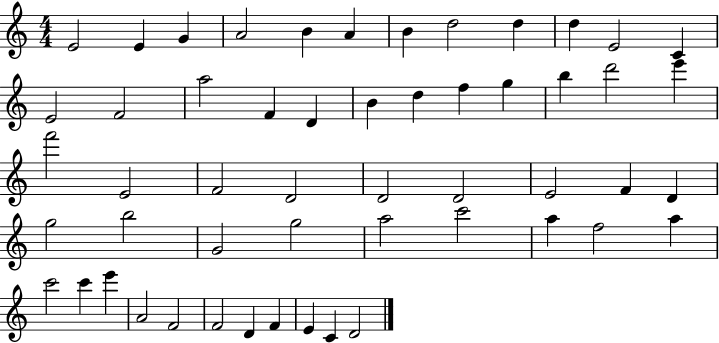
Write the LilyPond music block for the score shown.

{
  \clef treble
  \numericTimeSignature
  \time 4/4
  \key c \major
  e'2 e'4 g'4 | a'2 b'4 a'4 | b'4 d''2 d''4 | d''4 e'2 c'4 | \break e'2 f'2 | a''2 f'4 d'4 | b'4 d''4 f''4 g''4 | b''4 d'''2 e'''4 | \break f'''2 e'2 | f'2 d'2 | d'2 d'2 | e'2 f'4 d'4 | \break g''2 b''2 | g'2 g''2 | a''2 c'''2 | a''4 f''2 a''4 | \break c'''2 c'''4 e'''4 | a'2 f'2 | f'2 d'4 f'4 | e'4 c'4 d'2 | \break \bar "|."
}